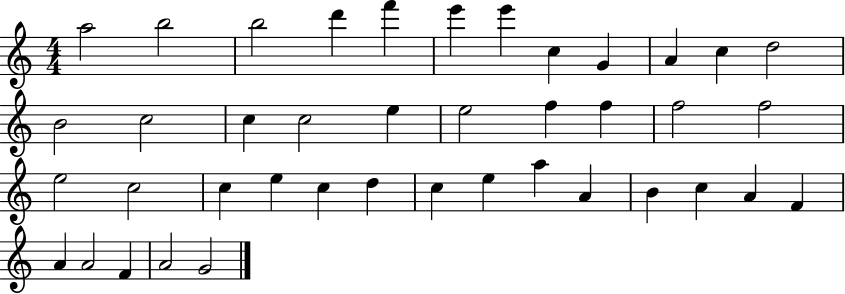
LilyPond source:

{
  \clef treble
  \numericTimeSignature
  \time 4/4
  \key c \major
  a''2 b''2 | b''2 d'''4 f'''4 | e'''4 e'''4 c''4 g'4 | a'4 c''4 d''2 | \break b'2 c''2 | c''4 c''2 e''4 | e''2 f''4 f''4 | f''2 f''2 | \break e''2 c''2 | c''4 e''4 c''4 d''4 | c''4 e''4 a''4 a'4 | b'4 c''4 a'4 f'4 | \break a'4 a'2 f'4 | a'2 g'2 | \bar "|."
}